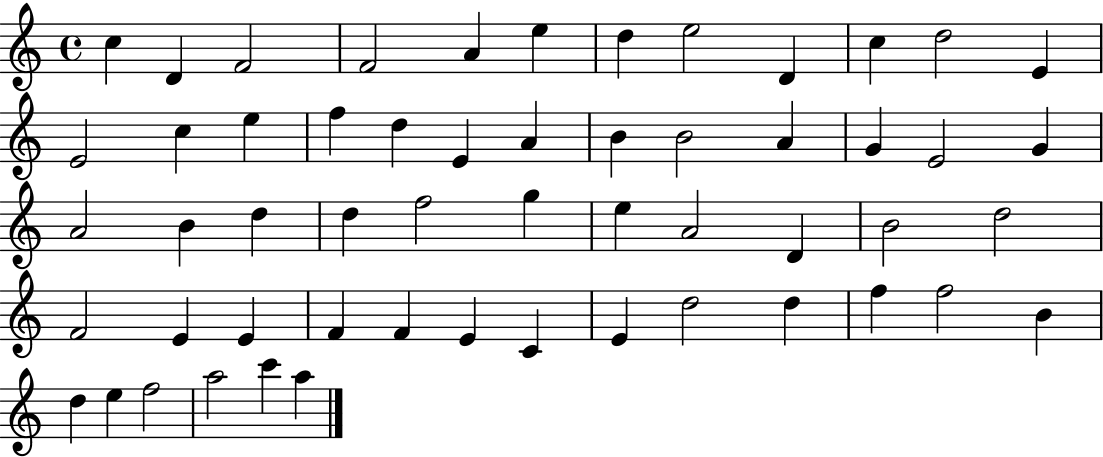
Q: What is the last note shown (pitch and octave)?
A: A5